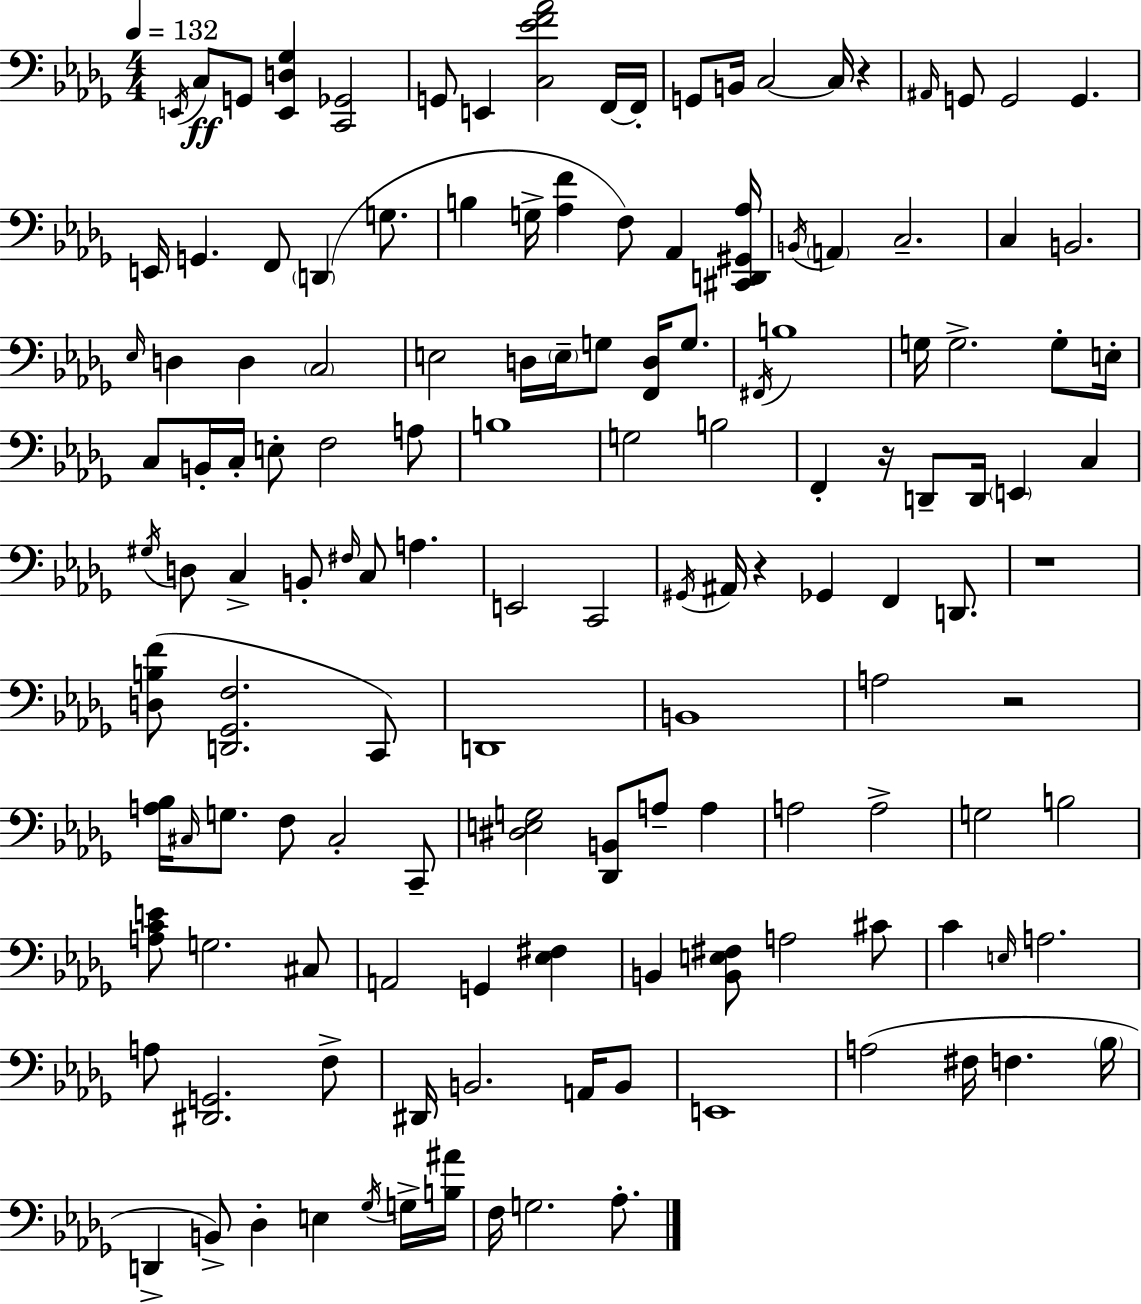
{E2/s} C3/e G2/e [E2,D3,Gb3]/q [C2,Gb2]/h G2/e E2/q [C3,Eb4,F4,Ab4]/h F2/s F2/s G2/e B2/s C3/h C3/s R/q {A#2/s} G2/e G2/h G2/q. E2/s G2/q. F2/e D2/q G3/e. B3/q G3/s [Ab3,F4]/q F3/e Ab2/q [C#2,D2,G#2,Ab3]/s {B2/s} A2/q C3/h. C3/q B2/h. {Eb3/s} D3/q D3/q C3/h E3/h D3/s E3/s G3/e [F2,D3]/s G3/e. {F#2/s} B3/w G3/s G3/h. G3/e E3/s C3/e B2/s C3/s E3/e F3/h A3/e B3/w G3/h B3/h F2/q R/s D2/e D2/s E2/q C3/q {G#3/s} D3/e C3/q B2/e {F#3/s} C3/e A3/q. E2/h C2/h {G#2/s} A#2/s R/q Gb2/q F2/q D2/e. R/w [D3,B3,F4]/e [D2,Gb2,F3]/h. C2/e D2/w B2/w A3/h R/h [A3,Bb3]/s {C#3/s} G3/e. F3/e C#3/h C2/e [D#3,E3,G3]/h [Db2,B2]/e A3/e A3/q A3/h A3/h G3/h B3/h [A3,C4,E4]/e G3/h. C#3/e A2/h G2/q [Eb3,F#3]/q B2/q [B2,E3,F#3]/e A3/h C#4/e C4/q {E3/s} A3/h. A3/e [D#2,G2]/h. F3/e D#2/s B2/h. A2/s B2/e E2/w A3/h F#3/s F3/q. Bb3/s D2/q B2/e Db3/q E3/q {Gb3/s} G3/s [B3,A#4]/s F3/s G3/h. Ab3/e.